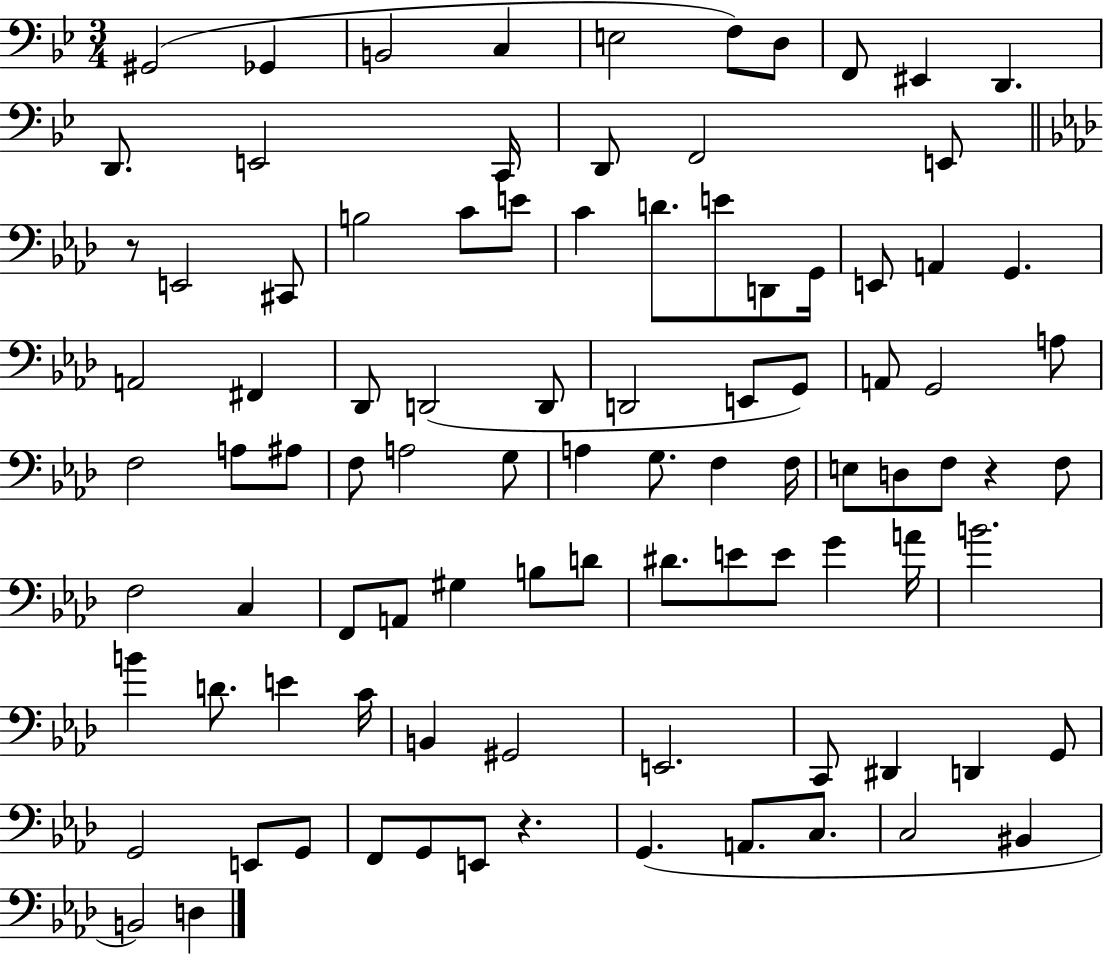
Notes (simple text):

G#2/h Gb2/q B2/h C3/q E3/h F3/e D3/e F2/e E#2/q D2/q. D2/e. E2/h C2/s D2/e F2/h E2/e R/e E2/h C#2/e B3/h C4/e E4/e C4/q D4/e. E4/e D2/e G2/s E2/e A2/q G2/q. A2/h F#2/q Db2/e D2/h D2/e D2/h E2/e G2/e A2/e G2/h A3/e F3/h A3/e A#3/e F3/e A3/h G3/e A3/q G3/e. F3/q F3/s E3/e D3/e F3/e R/q F3/e F3/h C3/q F2/e A2/e G#3/q B3/e D4/e D#4/e. E4/e E4/e G4/q A4/s B4/h. B4/q D4/e. E4/q C4/s B2/q G#2/h E2/h. C2/e D#2/q D2/q G2/e G2/h E2/e G2/e F2/e G2/e E2/e R/q. G2/q. A2/e. C3/e. C3/h B#2/q B2/h D3/q